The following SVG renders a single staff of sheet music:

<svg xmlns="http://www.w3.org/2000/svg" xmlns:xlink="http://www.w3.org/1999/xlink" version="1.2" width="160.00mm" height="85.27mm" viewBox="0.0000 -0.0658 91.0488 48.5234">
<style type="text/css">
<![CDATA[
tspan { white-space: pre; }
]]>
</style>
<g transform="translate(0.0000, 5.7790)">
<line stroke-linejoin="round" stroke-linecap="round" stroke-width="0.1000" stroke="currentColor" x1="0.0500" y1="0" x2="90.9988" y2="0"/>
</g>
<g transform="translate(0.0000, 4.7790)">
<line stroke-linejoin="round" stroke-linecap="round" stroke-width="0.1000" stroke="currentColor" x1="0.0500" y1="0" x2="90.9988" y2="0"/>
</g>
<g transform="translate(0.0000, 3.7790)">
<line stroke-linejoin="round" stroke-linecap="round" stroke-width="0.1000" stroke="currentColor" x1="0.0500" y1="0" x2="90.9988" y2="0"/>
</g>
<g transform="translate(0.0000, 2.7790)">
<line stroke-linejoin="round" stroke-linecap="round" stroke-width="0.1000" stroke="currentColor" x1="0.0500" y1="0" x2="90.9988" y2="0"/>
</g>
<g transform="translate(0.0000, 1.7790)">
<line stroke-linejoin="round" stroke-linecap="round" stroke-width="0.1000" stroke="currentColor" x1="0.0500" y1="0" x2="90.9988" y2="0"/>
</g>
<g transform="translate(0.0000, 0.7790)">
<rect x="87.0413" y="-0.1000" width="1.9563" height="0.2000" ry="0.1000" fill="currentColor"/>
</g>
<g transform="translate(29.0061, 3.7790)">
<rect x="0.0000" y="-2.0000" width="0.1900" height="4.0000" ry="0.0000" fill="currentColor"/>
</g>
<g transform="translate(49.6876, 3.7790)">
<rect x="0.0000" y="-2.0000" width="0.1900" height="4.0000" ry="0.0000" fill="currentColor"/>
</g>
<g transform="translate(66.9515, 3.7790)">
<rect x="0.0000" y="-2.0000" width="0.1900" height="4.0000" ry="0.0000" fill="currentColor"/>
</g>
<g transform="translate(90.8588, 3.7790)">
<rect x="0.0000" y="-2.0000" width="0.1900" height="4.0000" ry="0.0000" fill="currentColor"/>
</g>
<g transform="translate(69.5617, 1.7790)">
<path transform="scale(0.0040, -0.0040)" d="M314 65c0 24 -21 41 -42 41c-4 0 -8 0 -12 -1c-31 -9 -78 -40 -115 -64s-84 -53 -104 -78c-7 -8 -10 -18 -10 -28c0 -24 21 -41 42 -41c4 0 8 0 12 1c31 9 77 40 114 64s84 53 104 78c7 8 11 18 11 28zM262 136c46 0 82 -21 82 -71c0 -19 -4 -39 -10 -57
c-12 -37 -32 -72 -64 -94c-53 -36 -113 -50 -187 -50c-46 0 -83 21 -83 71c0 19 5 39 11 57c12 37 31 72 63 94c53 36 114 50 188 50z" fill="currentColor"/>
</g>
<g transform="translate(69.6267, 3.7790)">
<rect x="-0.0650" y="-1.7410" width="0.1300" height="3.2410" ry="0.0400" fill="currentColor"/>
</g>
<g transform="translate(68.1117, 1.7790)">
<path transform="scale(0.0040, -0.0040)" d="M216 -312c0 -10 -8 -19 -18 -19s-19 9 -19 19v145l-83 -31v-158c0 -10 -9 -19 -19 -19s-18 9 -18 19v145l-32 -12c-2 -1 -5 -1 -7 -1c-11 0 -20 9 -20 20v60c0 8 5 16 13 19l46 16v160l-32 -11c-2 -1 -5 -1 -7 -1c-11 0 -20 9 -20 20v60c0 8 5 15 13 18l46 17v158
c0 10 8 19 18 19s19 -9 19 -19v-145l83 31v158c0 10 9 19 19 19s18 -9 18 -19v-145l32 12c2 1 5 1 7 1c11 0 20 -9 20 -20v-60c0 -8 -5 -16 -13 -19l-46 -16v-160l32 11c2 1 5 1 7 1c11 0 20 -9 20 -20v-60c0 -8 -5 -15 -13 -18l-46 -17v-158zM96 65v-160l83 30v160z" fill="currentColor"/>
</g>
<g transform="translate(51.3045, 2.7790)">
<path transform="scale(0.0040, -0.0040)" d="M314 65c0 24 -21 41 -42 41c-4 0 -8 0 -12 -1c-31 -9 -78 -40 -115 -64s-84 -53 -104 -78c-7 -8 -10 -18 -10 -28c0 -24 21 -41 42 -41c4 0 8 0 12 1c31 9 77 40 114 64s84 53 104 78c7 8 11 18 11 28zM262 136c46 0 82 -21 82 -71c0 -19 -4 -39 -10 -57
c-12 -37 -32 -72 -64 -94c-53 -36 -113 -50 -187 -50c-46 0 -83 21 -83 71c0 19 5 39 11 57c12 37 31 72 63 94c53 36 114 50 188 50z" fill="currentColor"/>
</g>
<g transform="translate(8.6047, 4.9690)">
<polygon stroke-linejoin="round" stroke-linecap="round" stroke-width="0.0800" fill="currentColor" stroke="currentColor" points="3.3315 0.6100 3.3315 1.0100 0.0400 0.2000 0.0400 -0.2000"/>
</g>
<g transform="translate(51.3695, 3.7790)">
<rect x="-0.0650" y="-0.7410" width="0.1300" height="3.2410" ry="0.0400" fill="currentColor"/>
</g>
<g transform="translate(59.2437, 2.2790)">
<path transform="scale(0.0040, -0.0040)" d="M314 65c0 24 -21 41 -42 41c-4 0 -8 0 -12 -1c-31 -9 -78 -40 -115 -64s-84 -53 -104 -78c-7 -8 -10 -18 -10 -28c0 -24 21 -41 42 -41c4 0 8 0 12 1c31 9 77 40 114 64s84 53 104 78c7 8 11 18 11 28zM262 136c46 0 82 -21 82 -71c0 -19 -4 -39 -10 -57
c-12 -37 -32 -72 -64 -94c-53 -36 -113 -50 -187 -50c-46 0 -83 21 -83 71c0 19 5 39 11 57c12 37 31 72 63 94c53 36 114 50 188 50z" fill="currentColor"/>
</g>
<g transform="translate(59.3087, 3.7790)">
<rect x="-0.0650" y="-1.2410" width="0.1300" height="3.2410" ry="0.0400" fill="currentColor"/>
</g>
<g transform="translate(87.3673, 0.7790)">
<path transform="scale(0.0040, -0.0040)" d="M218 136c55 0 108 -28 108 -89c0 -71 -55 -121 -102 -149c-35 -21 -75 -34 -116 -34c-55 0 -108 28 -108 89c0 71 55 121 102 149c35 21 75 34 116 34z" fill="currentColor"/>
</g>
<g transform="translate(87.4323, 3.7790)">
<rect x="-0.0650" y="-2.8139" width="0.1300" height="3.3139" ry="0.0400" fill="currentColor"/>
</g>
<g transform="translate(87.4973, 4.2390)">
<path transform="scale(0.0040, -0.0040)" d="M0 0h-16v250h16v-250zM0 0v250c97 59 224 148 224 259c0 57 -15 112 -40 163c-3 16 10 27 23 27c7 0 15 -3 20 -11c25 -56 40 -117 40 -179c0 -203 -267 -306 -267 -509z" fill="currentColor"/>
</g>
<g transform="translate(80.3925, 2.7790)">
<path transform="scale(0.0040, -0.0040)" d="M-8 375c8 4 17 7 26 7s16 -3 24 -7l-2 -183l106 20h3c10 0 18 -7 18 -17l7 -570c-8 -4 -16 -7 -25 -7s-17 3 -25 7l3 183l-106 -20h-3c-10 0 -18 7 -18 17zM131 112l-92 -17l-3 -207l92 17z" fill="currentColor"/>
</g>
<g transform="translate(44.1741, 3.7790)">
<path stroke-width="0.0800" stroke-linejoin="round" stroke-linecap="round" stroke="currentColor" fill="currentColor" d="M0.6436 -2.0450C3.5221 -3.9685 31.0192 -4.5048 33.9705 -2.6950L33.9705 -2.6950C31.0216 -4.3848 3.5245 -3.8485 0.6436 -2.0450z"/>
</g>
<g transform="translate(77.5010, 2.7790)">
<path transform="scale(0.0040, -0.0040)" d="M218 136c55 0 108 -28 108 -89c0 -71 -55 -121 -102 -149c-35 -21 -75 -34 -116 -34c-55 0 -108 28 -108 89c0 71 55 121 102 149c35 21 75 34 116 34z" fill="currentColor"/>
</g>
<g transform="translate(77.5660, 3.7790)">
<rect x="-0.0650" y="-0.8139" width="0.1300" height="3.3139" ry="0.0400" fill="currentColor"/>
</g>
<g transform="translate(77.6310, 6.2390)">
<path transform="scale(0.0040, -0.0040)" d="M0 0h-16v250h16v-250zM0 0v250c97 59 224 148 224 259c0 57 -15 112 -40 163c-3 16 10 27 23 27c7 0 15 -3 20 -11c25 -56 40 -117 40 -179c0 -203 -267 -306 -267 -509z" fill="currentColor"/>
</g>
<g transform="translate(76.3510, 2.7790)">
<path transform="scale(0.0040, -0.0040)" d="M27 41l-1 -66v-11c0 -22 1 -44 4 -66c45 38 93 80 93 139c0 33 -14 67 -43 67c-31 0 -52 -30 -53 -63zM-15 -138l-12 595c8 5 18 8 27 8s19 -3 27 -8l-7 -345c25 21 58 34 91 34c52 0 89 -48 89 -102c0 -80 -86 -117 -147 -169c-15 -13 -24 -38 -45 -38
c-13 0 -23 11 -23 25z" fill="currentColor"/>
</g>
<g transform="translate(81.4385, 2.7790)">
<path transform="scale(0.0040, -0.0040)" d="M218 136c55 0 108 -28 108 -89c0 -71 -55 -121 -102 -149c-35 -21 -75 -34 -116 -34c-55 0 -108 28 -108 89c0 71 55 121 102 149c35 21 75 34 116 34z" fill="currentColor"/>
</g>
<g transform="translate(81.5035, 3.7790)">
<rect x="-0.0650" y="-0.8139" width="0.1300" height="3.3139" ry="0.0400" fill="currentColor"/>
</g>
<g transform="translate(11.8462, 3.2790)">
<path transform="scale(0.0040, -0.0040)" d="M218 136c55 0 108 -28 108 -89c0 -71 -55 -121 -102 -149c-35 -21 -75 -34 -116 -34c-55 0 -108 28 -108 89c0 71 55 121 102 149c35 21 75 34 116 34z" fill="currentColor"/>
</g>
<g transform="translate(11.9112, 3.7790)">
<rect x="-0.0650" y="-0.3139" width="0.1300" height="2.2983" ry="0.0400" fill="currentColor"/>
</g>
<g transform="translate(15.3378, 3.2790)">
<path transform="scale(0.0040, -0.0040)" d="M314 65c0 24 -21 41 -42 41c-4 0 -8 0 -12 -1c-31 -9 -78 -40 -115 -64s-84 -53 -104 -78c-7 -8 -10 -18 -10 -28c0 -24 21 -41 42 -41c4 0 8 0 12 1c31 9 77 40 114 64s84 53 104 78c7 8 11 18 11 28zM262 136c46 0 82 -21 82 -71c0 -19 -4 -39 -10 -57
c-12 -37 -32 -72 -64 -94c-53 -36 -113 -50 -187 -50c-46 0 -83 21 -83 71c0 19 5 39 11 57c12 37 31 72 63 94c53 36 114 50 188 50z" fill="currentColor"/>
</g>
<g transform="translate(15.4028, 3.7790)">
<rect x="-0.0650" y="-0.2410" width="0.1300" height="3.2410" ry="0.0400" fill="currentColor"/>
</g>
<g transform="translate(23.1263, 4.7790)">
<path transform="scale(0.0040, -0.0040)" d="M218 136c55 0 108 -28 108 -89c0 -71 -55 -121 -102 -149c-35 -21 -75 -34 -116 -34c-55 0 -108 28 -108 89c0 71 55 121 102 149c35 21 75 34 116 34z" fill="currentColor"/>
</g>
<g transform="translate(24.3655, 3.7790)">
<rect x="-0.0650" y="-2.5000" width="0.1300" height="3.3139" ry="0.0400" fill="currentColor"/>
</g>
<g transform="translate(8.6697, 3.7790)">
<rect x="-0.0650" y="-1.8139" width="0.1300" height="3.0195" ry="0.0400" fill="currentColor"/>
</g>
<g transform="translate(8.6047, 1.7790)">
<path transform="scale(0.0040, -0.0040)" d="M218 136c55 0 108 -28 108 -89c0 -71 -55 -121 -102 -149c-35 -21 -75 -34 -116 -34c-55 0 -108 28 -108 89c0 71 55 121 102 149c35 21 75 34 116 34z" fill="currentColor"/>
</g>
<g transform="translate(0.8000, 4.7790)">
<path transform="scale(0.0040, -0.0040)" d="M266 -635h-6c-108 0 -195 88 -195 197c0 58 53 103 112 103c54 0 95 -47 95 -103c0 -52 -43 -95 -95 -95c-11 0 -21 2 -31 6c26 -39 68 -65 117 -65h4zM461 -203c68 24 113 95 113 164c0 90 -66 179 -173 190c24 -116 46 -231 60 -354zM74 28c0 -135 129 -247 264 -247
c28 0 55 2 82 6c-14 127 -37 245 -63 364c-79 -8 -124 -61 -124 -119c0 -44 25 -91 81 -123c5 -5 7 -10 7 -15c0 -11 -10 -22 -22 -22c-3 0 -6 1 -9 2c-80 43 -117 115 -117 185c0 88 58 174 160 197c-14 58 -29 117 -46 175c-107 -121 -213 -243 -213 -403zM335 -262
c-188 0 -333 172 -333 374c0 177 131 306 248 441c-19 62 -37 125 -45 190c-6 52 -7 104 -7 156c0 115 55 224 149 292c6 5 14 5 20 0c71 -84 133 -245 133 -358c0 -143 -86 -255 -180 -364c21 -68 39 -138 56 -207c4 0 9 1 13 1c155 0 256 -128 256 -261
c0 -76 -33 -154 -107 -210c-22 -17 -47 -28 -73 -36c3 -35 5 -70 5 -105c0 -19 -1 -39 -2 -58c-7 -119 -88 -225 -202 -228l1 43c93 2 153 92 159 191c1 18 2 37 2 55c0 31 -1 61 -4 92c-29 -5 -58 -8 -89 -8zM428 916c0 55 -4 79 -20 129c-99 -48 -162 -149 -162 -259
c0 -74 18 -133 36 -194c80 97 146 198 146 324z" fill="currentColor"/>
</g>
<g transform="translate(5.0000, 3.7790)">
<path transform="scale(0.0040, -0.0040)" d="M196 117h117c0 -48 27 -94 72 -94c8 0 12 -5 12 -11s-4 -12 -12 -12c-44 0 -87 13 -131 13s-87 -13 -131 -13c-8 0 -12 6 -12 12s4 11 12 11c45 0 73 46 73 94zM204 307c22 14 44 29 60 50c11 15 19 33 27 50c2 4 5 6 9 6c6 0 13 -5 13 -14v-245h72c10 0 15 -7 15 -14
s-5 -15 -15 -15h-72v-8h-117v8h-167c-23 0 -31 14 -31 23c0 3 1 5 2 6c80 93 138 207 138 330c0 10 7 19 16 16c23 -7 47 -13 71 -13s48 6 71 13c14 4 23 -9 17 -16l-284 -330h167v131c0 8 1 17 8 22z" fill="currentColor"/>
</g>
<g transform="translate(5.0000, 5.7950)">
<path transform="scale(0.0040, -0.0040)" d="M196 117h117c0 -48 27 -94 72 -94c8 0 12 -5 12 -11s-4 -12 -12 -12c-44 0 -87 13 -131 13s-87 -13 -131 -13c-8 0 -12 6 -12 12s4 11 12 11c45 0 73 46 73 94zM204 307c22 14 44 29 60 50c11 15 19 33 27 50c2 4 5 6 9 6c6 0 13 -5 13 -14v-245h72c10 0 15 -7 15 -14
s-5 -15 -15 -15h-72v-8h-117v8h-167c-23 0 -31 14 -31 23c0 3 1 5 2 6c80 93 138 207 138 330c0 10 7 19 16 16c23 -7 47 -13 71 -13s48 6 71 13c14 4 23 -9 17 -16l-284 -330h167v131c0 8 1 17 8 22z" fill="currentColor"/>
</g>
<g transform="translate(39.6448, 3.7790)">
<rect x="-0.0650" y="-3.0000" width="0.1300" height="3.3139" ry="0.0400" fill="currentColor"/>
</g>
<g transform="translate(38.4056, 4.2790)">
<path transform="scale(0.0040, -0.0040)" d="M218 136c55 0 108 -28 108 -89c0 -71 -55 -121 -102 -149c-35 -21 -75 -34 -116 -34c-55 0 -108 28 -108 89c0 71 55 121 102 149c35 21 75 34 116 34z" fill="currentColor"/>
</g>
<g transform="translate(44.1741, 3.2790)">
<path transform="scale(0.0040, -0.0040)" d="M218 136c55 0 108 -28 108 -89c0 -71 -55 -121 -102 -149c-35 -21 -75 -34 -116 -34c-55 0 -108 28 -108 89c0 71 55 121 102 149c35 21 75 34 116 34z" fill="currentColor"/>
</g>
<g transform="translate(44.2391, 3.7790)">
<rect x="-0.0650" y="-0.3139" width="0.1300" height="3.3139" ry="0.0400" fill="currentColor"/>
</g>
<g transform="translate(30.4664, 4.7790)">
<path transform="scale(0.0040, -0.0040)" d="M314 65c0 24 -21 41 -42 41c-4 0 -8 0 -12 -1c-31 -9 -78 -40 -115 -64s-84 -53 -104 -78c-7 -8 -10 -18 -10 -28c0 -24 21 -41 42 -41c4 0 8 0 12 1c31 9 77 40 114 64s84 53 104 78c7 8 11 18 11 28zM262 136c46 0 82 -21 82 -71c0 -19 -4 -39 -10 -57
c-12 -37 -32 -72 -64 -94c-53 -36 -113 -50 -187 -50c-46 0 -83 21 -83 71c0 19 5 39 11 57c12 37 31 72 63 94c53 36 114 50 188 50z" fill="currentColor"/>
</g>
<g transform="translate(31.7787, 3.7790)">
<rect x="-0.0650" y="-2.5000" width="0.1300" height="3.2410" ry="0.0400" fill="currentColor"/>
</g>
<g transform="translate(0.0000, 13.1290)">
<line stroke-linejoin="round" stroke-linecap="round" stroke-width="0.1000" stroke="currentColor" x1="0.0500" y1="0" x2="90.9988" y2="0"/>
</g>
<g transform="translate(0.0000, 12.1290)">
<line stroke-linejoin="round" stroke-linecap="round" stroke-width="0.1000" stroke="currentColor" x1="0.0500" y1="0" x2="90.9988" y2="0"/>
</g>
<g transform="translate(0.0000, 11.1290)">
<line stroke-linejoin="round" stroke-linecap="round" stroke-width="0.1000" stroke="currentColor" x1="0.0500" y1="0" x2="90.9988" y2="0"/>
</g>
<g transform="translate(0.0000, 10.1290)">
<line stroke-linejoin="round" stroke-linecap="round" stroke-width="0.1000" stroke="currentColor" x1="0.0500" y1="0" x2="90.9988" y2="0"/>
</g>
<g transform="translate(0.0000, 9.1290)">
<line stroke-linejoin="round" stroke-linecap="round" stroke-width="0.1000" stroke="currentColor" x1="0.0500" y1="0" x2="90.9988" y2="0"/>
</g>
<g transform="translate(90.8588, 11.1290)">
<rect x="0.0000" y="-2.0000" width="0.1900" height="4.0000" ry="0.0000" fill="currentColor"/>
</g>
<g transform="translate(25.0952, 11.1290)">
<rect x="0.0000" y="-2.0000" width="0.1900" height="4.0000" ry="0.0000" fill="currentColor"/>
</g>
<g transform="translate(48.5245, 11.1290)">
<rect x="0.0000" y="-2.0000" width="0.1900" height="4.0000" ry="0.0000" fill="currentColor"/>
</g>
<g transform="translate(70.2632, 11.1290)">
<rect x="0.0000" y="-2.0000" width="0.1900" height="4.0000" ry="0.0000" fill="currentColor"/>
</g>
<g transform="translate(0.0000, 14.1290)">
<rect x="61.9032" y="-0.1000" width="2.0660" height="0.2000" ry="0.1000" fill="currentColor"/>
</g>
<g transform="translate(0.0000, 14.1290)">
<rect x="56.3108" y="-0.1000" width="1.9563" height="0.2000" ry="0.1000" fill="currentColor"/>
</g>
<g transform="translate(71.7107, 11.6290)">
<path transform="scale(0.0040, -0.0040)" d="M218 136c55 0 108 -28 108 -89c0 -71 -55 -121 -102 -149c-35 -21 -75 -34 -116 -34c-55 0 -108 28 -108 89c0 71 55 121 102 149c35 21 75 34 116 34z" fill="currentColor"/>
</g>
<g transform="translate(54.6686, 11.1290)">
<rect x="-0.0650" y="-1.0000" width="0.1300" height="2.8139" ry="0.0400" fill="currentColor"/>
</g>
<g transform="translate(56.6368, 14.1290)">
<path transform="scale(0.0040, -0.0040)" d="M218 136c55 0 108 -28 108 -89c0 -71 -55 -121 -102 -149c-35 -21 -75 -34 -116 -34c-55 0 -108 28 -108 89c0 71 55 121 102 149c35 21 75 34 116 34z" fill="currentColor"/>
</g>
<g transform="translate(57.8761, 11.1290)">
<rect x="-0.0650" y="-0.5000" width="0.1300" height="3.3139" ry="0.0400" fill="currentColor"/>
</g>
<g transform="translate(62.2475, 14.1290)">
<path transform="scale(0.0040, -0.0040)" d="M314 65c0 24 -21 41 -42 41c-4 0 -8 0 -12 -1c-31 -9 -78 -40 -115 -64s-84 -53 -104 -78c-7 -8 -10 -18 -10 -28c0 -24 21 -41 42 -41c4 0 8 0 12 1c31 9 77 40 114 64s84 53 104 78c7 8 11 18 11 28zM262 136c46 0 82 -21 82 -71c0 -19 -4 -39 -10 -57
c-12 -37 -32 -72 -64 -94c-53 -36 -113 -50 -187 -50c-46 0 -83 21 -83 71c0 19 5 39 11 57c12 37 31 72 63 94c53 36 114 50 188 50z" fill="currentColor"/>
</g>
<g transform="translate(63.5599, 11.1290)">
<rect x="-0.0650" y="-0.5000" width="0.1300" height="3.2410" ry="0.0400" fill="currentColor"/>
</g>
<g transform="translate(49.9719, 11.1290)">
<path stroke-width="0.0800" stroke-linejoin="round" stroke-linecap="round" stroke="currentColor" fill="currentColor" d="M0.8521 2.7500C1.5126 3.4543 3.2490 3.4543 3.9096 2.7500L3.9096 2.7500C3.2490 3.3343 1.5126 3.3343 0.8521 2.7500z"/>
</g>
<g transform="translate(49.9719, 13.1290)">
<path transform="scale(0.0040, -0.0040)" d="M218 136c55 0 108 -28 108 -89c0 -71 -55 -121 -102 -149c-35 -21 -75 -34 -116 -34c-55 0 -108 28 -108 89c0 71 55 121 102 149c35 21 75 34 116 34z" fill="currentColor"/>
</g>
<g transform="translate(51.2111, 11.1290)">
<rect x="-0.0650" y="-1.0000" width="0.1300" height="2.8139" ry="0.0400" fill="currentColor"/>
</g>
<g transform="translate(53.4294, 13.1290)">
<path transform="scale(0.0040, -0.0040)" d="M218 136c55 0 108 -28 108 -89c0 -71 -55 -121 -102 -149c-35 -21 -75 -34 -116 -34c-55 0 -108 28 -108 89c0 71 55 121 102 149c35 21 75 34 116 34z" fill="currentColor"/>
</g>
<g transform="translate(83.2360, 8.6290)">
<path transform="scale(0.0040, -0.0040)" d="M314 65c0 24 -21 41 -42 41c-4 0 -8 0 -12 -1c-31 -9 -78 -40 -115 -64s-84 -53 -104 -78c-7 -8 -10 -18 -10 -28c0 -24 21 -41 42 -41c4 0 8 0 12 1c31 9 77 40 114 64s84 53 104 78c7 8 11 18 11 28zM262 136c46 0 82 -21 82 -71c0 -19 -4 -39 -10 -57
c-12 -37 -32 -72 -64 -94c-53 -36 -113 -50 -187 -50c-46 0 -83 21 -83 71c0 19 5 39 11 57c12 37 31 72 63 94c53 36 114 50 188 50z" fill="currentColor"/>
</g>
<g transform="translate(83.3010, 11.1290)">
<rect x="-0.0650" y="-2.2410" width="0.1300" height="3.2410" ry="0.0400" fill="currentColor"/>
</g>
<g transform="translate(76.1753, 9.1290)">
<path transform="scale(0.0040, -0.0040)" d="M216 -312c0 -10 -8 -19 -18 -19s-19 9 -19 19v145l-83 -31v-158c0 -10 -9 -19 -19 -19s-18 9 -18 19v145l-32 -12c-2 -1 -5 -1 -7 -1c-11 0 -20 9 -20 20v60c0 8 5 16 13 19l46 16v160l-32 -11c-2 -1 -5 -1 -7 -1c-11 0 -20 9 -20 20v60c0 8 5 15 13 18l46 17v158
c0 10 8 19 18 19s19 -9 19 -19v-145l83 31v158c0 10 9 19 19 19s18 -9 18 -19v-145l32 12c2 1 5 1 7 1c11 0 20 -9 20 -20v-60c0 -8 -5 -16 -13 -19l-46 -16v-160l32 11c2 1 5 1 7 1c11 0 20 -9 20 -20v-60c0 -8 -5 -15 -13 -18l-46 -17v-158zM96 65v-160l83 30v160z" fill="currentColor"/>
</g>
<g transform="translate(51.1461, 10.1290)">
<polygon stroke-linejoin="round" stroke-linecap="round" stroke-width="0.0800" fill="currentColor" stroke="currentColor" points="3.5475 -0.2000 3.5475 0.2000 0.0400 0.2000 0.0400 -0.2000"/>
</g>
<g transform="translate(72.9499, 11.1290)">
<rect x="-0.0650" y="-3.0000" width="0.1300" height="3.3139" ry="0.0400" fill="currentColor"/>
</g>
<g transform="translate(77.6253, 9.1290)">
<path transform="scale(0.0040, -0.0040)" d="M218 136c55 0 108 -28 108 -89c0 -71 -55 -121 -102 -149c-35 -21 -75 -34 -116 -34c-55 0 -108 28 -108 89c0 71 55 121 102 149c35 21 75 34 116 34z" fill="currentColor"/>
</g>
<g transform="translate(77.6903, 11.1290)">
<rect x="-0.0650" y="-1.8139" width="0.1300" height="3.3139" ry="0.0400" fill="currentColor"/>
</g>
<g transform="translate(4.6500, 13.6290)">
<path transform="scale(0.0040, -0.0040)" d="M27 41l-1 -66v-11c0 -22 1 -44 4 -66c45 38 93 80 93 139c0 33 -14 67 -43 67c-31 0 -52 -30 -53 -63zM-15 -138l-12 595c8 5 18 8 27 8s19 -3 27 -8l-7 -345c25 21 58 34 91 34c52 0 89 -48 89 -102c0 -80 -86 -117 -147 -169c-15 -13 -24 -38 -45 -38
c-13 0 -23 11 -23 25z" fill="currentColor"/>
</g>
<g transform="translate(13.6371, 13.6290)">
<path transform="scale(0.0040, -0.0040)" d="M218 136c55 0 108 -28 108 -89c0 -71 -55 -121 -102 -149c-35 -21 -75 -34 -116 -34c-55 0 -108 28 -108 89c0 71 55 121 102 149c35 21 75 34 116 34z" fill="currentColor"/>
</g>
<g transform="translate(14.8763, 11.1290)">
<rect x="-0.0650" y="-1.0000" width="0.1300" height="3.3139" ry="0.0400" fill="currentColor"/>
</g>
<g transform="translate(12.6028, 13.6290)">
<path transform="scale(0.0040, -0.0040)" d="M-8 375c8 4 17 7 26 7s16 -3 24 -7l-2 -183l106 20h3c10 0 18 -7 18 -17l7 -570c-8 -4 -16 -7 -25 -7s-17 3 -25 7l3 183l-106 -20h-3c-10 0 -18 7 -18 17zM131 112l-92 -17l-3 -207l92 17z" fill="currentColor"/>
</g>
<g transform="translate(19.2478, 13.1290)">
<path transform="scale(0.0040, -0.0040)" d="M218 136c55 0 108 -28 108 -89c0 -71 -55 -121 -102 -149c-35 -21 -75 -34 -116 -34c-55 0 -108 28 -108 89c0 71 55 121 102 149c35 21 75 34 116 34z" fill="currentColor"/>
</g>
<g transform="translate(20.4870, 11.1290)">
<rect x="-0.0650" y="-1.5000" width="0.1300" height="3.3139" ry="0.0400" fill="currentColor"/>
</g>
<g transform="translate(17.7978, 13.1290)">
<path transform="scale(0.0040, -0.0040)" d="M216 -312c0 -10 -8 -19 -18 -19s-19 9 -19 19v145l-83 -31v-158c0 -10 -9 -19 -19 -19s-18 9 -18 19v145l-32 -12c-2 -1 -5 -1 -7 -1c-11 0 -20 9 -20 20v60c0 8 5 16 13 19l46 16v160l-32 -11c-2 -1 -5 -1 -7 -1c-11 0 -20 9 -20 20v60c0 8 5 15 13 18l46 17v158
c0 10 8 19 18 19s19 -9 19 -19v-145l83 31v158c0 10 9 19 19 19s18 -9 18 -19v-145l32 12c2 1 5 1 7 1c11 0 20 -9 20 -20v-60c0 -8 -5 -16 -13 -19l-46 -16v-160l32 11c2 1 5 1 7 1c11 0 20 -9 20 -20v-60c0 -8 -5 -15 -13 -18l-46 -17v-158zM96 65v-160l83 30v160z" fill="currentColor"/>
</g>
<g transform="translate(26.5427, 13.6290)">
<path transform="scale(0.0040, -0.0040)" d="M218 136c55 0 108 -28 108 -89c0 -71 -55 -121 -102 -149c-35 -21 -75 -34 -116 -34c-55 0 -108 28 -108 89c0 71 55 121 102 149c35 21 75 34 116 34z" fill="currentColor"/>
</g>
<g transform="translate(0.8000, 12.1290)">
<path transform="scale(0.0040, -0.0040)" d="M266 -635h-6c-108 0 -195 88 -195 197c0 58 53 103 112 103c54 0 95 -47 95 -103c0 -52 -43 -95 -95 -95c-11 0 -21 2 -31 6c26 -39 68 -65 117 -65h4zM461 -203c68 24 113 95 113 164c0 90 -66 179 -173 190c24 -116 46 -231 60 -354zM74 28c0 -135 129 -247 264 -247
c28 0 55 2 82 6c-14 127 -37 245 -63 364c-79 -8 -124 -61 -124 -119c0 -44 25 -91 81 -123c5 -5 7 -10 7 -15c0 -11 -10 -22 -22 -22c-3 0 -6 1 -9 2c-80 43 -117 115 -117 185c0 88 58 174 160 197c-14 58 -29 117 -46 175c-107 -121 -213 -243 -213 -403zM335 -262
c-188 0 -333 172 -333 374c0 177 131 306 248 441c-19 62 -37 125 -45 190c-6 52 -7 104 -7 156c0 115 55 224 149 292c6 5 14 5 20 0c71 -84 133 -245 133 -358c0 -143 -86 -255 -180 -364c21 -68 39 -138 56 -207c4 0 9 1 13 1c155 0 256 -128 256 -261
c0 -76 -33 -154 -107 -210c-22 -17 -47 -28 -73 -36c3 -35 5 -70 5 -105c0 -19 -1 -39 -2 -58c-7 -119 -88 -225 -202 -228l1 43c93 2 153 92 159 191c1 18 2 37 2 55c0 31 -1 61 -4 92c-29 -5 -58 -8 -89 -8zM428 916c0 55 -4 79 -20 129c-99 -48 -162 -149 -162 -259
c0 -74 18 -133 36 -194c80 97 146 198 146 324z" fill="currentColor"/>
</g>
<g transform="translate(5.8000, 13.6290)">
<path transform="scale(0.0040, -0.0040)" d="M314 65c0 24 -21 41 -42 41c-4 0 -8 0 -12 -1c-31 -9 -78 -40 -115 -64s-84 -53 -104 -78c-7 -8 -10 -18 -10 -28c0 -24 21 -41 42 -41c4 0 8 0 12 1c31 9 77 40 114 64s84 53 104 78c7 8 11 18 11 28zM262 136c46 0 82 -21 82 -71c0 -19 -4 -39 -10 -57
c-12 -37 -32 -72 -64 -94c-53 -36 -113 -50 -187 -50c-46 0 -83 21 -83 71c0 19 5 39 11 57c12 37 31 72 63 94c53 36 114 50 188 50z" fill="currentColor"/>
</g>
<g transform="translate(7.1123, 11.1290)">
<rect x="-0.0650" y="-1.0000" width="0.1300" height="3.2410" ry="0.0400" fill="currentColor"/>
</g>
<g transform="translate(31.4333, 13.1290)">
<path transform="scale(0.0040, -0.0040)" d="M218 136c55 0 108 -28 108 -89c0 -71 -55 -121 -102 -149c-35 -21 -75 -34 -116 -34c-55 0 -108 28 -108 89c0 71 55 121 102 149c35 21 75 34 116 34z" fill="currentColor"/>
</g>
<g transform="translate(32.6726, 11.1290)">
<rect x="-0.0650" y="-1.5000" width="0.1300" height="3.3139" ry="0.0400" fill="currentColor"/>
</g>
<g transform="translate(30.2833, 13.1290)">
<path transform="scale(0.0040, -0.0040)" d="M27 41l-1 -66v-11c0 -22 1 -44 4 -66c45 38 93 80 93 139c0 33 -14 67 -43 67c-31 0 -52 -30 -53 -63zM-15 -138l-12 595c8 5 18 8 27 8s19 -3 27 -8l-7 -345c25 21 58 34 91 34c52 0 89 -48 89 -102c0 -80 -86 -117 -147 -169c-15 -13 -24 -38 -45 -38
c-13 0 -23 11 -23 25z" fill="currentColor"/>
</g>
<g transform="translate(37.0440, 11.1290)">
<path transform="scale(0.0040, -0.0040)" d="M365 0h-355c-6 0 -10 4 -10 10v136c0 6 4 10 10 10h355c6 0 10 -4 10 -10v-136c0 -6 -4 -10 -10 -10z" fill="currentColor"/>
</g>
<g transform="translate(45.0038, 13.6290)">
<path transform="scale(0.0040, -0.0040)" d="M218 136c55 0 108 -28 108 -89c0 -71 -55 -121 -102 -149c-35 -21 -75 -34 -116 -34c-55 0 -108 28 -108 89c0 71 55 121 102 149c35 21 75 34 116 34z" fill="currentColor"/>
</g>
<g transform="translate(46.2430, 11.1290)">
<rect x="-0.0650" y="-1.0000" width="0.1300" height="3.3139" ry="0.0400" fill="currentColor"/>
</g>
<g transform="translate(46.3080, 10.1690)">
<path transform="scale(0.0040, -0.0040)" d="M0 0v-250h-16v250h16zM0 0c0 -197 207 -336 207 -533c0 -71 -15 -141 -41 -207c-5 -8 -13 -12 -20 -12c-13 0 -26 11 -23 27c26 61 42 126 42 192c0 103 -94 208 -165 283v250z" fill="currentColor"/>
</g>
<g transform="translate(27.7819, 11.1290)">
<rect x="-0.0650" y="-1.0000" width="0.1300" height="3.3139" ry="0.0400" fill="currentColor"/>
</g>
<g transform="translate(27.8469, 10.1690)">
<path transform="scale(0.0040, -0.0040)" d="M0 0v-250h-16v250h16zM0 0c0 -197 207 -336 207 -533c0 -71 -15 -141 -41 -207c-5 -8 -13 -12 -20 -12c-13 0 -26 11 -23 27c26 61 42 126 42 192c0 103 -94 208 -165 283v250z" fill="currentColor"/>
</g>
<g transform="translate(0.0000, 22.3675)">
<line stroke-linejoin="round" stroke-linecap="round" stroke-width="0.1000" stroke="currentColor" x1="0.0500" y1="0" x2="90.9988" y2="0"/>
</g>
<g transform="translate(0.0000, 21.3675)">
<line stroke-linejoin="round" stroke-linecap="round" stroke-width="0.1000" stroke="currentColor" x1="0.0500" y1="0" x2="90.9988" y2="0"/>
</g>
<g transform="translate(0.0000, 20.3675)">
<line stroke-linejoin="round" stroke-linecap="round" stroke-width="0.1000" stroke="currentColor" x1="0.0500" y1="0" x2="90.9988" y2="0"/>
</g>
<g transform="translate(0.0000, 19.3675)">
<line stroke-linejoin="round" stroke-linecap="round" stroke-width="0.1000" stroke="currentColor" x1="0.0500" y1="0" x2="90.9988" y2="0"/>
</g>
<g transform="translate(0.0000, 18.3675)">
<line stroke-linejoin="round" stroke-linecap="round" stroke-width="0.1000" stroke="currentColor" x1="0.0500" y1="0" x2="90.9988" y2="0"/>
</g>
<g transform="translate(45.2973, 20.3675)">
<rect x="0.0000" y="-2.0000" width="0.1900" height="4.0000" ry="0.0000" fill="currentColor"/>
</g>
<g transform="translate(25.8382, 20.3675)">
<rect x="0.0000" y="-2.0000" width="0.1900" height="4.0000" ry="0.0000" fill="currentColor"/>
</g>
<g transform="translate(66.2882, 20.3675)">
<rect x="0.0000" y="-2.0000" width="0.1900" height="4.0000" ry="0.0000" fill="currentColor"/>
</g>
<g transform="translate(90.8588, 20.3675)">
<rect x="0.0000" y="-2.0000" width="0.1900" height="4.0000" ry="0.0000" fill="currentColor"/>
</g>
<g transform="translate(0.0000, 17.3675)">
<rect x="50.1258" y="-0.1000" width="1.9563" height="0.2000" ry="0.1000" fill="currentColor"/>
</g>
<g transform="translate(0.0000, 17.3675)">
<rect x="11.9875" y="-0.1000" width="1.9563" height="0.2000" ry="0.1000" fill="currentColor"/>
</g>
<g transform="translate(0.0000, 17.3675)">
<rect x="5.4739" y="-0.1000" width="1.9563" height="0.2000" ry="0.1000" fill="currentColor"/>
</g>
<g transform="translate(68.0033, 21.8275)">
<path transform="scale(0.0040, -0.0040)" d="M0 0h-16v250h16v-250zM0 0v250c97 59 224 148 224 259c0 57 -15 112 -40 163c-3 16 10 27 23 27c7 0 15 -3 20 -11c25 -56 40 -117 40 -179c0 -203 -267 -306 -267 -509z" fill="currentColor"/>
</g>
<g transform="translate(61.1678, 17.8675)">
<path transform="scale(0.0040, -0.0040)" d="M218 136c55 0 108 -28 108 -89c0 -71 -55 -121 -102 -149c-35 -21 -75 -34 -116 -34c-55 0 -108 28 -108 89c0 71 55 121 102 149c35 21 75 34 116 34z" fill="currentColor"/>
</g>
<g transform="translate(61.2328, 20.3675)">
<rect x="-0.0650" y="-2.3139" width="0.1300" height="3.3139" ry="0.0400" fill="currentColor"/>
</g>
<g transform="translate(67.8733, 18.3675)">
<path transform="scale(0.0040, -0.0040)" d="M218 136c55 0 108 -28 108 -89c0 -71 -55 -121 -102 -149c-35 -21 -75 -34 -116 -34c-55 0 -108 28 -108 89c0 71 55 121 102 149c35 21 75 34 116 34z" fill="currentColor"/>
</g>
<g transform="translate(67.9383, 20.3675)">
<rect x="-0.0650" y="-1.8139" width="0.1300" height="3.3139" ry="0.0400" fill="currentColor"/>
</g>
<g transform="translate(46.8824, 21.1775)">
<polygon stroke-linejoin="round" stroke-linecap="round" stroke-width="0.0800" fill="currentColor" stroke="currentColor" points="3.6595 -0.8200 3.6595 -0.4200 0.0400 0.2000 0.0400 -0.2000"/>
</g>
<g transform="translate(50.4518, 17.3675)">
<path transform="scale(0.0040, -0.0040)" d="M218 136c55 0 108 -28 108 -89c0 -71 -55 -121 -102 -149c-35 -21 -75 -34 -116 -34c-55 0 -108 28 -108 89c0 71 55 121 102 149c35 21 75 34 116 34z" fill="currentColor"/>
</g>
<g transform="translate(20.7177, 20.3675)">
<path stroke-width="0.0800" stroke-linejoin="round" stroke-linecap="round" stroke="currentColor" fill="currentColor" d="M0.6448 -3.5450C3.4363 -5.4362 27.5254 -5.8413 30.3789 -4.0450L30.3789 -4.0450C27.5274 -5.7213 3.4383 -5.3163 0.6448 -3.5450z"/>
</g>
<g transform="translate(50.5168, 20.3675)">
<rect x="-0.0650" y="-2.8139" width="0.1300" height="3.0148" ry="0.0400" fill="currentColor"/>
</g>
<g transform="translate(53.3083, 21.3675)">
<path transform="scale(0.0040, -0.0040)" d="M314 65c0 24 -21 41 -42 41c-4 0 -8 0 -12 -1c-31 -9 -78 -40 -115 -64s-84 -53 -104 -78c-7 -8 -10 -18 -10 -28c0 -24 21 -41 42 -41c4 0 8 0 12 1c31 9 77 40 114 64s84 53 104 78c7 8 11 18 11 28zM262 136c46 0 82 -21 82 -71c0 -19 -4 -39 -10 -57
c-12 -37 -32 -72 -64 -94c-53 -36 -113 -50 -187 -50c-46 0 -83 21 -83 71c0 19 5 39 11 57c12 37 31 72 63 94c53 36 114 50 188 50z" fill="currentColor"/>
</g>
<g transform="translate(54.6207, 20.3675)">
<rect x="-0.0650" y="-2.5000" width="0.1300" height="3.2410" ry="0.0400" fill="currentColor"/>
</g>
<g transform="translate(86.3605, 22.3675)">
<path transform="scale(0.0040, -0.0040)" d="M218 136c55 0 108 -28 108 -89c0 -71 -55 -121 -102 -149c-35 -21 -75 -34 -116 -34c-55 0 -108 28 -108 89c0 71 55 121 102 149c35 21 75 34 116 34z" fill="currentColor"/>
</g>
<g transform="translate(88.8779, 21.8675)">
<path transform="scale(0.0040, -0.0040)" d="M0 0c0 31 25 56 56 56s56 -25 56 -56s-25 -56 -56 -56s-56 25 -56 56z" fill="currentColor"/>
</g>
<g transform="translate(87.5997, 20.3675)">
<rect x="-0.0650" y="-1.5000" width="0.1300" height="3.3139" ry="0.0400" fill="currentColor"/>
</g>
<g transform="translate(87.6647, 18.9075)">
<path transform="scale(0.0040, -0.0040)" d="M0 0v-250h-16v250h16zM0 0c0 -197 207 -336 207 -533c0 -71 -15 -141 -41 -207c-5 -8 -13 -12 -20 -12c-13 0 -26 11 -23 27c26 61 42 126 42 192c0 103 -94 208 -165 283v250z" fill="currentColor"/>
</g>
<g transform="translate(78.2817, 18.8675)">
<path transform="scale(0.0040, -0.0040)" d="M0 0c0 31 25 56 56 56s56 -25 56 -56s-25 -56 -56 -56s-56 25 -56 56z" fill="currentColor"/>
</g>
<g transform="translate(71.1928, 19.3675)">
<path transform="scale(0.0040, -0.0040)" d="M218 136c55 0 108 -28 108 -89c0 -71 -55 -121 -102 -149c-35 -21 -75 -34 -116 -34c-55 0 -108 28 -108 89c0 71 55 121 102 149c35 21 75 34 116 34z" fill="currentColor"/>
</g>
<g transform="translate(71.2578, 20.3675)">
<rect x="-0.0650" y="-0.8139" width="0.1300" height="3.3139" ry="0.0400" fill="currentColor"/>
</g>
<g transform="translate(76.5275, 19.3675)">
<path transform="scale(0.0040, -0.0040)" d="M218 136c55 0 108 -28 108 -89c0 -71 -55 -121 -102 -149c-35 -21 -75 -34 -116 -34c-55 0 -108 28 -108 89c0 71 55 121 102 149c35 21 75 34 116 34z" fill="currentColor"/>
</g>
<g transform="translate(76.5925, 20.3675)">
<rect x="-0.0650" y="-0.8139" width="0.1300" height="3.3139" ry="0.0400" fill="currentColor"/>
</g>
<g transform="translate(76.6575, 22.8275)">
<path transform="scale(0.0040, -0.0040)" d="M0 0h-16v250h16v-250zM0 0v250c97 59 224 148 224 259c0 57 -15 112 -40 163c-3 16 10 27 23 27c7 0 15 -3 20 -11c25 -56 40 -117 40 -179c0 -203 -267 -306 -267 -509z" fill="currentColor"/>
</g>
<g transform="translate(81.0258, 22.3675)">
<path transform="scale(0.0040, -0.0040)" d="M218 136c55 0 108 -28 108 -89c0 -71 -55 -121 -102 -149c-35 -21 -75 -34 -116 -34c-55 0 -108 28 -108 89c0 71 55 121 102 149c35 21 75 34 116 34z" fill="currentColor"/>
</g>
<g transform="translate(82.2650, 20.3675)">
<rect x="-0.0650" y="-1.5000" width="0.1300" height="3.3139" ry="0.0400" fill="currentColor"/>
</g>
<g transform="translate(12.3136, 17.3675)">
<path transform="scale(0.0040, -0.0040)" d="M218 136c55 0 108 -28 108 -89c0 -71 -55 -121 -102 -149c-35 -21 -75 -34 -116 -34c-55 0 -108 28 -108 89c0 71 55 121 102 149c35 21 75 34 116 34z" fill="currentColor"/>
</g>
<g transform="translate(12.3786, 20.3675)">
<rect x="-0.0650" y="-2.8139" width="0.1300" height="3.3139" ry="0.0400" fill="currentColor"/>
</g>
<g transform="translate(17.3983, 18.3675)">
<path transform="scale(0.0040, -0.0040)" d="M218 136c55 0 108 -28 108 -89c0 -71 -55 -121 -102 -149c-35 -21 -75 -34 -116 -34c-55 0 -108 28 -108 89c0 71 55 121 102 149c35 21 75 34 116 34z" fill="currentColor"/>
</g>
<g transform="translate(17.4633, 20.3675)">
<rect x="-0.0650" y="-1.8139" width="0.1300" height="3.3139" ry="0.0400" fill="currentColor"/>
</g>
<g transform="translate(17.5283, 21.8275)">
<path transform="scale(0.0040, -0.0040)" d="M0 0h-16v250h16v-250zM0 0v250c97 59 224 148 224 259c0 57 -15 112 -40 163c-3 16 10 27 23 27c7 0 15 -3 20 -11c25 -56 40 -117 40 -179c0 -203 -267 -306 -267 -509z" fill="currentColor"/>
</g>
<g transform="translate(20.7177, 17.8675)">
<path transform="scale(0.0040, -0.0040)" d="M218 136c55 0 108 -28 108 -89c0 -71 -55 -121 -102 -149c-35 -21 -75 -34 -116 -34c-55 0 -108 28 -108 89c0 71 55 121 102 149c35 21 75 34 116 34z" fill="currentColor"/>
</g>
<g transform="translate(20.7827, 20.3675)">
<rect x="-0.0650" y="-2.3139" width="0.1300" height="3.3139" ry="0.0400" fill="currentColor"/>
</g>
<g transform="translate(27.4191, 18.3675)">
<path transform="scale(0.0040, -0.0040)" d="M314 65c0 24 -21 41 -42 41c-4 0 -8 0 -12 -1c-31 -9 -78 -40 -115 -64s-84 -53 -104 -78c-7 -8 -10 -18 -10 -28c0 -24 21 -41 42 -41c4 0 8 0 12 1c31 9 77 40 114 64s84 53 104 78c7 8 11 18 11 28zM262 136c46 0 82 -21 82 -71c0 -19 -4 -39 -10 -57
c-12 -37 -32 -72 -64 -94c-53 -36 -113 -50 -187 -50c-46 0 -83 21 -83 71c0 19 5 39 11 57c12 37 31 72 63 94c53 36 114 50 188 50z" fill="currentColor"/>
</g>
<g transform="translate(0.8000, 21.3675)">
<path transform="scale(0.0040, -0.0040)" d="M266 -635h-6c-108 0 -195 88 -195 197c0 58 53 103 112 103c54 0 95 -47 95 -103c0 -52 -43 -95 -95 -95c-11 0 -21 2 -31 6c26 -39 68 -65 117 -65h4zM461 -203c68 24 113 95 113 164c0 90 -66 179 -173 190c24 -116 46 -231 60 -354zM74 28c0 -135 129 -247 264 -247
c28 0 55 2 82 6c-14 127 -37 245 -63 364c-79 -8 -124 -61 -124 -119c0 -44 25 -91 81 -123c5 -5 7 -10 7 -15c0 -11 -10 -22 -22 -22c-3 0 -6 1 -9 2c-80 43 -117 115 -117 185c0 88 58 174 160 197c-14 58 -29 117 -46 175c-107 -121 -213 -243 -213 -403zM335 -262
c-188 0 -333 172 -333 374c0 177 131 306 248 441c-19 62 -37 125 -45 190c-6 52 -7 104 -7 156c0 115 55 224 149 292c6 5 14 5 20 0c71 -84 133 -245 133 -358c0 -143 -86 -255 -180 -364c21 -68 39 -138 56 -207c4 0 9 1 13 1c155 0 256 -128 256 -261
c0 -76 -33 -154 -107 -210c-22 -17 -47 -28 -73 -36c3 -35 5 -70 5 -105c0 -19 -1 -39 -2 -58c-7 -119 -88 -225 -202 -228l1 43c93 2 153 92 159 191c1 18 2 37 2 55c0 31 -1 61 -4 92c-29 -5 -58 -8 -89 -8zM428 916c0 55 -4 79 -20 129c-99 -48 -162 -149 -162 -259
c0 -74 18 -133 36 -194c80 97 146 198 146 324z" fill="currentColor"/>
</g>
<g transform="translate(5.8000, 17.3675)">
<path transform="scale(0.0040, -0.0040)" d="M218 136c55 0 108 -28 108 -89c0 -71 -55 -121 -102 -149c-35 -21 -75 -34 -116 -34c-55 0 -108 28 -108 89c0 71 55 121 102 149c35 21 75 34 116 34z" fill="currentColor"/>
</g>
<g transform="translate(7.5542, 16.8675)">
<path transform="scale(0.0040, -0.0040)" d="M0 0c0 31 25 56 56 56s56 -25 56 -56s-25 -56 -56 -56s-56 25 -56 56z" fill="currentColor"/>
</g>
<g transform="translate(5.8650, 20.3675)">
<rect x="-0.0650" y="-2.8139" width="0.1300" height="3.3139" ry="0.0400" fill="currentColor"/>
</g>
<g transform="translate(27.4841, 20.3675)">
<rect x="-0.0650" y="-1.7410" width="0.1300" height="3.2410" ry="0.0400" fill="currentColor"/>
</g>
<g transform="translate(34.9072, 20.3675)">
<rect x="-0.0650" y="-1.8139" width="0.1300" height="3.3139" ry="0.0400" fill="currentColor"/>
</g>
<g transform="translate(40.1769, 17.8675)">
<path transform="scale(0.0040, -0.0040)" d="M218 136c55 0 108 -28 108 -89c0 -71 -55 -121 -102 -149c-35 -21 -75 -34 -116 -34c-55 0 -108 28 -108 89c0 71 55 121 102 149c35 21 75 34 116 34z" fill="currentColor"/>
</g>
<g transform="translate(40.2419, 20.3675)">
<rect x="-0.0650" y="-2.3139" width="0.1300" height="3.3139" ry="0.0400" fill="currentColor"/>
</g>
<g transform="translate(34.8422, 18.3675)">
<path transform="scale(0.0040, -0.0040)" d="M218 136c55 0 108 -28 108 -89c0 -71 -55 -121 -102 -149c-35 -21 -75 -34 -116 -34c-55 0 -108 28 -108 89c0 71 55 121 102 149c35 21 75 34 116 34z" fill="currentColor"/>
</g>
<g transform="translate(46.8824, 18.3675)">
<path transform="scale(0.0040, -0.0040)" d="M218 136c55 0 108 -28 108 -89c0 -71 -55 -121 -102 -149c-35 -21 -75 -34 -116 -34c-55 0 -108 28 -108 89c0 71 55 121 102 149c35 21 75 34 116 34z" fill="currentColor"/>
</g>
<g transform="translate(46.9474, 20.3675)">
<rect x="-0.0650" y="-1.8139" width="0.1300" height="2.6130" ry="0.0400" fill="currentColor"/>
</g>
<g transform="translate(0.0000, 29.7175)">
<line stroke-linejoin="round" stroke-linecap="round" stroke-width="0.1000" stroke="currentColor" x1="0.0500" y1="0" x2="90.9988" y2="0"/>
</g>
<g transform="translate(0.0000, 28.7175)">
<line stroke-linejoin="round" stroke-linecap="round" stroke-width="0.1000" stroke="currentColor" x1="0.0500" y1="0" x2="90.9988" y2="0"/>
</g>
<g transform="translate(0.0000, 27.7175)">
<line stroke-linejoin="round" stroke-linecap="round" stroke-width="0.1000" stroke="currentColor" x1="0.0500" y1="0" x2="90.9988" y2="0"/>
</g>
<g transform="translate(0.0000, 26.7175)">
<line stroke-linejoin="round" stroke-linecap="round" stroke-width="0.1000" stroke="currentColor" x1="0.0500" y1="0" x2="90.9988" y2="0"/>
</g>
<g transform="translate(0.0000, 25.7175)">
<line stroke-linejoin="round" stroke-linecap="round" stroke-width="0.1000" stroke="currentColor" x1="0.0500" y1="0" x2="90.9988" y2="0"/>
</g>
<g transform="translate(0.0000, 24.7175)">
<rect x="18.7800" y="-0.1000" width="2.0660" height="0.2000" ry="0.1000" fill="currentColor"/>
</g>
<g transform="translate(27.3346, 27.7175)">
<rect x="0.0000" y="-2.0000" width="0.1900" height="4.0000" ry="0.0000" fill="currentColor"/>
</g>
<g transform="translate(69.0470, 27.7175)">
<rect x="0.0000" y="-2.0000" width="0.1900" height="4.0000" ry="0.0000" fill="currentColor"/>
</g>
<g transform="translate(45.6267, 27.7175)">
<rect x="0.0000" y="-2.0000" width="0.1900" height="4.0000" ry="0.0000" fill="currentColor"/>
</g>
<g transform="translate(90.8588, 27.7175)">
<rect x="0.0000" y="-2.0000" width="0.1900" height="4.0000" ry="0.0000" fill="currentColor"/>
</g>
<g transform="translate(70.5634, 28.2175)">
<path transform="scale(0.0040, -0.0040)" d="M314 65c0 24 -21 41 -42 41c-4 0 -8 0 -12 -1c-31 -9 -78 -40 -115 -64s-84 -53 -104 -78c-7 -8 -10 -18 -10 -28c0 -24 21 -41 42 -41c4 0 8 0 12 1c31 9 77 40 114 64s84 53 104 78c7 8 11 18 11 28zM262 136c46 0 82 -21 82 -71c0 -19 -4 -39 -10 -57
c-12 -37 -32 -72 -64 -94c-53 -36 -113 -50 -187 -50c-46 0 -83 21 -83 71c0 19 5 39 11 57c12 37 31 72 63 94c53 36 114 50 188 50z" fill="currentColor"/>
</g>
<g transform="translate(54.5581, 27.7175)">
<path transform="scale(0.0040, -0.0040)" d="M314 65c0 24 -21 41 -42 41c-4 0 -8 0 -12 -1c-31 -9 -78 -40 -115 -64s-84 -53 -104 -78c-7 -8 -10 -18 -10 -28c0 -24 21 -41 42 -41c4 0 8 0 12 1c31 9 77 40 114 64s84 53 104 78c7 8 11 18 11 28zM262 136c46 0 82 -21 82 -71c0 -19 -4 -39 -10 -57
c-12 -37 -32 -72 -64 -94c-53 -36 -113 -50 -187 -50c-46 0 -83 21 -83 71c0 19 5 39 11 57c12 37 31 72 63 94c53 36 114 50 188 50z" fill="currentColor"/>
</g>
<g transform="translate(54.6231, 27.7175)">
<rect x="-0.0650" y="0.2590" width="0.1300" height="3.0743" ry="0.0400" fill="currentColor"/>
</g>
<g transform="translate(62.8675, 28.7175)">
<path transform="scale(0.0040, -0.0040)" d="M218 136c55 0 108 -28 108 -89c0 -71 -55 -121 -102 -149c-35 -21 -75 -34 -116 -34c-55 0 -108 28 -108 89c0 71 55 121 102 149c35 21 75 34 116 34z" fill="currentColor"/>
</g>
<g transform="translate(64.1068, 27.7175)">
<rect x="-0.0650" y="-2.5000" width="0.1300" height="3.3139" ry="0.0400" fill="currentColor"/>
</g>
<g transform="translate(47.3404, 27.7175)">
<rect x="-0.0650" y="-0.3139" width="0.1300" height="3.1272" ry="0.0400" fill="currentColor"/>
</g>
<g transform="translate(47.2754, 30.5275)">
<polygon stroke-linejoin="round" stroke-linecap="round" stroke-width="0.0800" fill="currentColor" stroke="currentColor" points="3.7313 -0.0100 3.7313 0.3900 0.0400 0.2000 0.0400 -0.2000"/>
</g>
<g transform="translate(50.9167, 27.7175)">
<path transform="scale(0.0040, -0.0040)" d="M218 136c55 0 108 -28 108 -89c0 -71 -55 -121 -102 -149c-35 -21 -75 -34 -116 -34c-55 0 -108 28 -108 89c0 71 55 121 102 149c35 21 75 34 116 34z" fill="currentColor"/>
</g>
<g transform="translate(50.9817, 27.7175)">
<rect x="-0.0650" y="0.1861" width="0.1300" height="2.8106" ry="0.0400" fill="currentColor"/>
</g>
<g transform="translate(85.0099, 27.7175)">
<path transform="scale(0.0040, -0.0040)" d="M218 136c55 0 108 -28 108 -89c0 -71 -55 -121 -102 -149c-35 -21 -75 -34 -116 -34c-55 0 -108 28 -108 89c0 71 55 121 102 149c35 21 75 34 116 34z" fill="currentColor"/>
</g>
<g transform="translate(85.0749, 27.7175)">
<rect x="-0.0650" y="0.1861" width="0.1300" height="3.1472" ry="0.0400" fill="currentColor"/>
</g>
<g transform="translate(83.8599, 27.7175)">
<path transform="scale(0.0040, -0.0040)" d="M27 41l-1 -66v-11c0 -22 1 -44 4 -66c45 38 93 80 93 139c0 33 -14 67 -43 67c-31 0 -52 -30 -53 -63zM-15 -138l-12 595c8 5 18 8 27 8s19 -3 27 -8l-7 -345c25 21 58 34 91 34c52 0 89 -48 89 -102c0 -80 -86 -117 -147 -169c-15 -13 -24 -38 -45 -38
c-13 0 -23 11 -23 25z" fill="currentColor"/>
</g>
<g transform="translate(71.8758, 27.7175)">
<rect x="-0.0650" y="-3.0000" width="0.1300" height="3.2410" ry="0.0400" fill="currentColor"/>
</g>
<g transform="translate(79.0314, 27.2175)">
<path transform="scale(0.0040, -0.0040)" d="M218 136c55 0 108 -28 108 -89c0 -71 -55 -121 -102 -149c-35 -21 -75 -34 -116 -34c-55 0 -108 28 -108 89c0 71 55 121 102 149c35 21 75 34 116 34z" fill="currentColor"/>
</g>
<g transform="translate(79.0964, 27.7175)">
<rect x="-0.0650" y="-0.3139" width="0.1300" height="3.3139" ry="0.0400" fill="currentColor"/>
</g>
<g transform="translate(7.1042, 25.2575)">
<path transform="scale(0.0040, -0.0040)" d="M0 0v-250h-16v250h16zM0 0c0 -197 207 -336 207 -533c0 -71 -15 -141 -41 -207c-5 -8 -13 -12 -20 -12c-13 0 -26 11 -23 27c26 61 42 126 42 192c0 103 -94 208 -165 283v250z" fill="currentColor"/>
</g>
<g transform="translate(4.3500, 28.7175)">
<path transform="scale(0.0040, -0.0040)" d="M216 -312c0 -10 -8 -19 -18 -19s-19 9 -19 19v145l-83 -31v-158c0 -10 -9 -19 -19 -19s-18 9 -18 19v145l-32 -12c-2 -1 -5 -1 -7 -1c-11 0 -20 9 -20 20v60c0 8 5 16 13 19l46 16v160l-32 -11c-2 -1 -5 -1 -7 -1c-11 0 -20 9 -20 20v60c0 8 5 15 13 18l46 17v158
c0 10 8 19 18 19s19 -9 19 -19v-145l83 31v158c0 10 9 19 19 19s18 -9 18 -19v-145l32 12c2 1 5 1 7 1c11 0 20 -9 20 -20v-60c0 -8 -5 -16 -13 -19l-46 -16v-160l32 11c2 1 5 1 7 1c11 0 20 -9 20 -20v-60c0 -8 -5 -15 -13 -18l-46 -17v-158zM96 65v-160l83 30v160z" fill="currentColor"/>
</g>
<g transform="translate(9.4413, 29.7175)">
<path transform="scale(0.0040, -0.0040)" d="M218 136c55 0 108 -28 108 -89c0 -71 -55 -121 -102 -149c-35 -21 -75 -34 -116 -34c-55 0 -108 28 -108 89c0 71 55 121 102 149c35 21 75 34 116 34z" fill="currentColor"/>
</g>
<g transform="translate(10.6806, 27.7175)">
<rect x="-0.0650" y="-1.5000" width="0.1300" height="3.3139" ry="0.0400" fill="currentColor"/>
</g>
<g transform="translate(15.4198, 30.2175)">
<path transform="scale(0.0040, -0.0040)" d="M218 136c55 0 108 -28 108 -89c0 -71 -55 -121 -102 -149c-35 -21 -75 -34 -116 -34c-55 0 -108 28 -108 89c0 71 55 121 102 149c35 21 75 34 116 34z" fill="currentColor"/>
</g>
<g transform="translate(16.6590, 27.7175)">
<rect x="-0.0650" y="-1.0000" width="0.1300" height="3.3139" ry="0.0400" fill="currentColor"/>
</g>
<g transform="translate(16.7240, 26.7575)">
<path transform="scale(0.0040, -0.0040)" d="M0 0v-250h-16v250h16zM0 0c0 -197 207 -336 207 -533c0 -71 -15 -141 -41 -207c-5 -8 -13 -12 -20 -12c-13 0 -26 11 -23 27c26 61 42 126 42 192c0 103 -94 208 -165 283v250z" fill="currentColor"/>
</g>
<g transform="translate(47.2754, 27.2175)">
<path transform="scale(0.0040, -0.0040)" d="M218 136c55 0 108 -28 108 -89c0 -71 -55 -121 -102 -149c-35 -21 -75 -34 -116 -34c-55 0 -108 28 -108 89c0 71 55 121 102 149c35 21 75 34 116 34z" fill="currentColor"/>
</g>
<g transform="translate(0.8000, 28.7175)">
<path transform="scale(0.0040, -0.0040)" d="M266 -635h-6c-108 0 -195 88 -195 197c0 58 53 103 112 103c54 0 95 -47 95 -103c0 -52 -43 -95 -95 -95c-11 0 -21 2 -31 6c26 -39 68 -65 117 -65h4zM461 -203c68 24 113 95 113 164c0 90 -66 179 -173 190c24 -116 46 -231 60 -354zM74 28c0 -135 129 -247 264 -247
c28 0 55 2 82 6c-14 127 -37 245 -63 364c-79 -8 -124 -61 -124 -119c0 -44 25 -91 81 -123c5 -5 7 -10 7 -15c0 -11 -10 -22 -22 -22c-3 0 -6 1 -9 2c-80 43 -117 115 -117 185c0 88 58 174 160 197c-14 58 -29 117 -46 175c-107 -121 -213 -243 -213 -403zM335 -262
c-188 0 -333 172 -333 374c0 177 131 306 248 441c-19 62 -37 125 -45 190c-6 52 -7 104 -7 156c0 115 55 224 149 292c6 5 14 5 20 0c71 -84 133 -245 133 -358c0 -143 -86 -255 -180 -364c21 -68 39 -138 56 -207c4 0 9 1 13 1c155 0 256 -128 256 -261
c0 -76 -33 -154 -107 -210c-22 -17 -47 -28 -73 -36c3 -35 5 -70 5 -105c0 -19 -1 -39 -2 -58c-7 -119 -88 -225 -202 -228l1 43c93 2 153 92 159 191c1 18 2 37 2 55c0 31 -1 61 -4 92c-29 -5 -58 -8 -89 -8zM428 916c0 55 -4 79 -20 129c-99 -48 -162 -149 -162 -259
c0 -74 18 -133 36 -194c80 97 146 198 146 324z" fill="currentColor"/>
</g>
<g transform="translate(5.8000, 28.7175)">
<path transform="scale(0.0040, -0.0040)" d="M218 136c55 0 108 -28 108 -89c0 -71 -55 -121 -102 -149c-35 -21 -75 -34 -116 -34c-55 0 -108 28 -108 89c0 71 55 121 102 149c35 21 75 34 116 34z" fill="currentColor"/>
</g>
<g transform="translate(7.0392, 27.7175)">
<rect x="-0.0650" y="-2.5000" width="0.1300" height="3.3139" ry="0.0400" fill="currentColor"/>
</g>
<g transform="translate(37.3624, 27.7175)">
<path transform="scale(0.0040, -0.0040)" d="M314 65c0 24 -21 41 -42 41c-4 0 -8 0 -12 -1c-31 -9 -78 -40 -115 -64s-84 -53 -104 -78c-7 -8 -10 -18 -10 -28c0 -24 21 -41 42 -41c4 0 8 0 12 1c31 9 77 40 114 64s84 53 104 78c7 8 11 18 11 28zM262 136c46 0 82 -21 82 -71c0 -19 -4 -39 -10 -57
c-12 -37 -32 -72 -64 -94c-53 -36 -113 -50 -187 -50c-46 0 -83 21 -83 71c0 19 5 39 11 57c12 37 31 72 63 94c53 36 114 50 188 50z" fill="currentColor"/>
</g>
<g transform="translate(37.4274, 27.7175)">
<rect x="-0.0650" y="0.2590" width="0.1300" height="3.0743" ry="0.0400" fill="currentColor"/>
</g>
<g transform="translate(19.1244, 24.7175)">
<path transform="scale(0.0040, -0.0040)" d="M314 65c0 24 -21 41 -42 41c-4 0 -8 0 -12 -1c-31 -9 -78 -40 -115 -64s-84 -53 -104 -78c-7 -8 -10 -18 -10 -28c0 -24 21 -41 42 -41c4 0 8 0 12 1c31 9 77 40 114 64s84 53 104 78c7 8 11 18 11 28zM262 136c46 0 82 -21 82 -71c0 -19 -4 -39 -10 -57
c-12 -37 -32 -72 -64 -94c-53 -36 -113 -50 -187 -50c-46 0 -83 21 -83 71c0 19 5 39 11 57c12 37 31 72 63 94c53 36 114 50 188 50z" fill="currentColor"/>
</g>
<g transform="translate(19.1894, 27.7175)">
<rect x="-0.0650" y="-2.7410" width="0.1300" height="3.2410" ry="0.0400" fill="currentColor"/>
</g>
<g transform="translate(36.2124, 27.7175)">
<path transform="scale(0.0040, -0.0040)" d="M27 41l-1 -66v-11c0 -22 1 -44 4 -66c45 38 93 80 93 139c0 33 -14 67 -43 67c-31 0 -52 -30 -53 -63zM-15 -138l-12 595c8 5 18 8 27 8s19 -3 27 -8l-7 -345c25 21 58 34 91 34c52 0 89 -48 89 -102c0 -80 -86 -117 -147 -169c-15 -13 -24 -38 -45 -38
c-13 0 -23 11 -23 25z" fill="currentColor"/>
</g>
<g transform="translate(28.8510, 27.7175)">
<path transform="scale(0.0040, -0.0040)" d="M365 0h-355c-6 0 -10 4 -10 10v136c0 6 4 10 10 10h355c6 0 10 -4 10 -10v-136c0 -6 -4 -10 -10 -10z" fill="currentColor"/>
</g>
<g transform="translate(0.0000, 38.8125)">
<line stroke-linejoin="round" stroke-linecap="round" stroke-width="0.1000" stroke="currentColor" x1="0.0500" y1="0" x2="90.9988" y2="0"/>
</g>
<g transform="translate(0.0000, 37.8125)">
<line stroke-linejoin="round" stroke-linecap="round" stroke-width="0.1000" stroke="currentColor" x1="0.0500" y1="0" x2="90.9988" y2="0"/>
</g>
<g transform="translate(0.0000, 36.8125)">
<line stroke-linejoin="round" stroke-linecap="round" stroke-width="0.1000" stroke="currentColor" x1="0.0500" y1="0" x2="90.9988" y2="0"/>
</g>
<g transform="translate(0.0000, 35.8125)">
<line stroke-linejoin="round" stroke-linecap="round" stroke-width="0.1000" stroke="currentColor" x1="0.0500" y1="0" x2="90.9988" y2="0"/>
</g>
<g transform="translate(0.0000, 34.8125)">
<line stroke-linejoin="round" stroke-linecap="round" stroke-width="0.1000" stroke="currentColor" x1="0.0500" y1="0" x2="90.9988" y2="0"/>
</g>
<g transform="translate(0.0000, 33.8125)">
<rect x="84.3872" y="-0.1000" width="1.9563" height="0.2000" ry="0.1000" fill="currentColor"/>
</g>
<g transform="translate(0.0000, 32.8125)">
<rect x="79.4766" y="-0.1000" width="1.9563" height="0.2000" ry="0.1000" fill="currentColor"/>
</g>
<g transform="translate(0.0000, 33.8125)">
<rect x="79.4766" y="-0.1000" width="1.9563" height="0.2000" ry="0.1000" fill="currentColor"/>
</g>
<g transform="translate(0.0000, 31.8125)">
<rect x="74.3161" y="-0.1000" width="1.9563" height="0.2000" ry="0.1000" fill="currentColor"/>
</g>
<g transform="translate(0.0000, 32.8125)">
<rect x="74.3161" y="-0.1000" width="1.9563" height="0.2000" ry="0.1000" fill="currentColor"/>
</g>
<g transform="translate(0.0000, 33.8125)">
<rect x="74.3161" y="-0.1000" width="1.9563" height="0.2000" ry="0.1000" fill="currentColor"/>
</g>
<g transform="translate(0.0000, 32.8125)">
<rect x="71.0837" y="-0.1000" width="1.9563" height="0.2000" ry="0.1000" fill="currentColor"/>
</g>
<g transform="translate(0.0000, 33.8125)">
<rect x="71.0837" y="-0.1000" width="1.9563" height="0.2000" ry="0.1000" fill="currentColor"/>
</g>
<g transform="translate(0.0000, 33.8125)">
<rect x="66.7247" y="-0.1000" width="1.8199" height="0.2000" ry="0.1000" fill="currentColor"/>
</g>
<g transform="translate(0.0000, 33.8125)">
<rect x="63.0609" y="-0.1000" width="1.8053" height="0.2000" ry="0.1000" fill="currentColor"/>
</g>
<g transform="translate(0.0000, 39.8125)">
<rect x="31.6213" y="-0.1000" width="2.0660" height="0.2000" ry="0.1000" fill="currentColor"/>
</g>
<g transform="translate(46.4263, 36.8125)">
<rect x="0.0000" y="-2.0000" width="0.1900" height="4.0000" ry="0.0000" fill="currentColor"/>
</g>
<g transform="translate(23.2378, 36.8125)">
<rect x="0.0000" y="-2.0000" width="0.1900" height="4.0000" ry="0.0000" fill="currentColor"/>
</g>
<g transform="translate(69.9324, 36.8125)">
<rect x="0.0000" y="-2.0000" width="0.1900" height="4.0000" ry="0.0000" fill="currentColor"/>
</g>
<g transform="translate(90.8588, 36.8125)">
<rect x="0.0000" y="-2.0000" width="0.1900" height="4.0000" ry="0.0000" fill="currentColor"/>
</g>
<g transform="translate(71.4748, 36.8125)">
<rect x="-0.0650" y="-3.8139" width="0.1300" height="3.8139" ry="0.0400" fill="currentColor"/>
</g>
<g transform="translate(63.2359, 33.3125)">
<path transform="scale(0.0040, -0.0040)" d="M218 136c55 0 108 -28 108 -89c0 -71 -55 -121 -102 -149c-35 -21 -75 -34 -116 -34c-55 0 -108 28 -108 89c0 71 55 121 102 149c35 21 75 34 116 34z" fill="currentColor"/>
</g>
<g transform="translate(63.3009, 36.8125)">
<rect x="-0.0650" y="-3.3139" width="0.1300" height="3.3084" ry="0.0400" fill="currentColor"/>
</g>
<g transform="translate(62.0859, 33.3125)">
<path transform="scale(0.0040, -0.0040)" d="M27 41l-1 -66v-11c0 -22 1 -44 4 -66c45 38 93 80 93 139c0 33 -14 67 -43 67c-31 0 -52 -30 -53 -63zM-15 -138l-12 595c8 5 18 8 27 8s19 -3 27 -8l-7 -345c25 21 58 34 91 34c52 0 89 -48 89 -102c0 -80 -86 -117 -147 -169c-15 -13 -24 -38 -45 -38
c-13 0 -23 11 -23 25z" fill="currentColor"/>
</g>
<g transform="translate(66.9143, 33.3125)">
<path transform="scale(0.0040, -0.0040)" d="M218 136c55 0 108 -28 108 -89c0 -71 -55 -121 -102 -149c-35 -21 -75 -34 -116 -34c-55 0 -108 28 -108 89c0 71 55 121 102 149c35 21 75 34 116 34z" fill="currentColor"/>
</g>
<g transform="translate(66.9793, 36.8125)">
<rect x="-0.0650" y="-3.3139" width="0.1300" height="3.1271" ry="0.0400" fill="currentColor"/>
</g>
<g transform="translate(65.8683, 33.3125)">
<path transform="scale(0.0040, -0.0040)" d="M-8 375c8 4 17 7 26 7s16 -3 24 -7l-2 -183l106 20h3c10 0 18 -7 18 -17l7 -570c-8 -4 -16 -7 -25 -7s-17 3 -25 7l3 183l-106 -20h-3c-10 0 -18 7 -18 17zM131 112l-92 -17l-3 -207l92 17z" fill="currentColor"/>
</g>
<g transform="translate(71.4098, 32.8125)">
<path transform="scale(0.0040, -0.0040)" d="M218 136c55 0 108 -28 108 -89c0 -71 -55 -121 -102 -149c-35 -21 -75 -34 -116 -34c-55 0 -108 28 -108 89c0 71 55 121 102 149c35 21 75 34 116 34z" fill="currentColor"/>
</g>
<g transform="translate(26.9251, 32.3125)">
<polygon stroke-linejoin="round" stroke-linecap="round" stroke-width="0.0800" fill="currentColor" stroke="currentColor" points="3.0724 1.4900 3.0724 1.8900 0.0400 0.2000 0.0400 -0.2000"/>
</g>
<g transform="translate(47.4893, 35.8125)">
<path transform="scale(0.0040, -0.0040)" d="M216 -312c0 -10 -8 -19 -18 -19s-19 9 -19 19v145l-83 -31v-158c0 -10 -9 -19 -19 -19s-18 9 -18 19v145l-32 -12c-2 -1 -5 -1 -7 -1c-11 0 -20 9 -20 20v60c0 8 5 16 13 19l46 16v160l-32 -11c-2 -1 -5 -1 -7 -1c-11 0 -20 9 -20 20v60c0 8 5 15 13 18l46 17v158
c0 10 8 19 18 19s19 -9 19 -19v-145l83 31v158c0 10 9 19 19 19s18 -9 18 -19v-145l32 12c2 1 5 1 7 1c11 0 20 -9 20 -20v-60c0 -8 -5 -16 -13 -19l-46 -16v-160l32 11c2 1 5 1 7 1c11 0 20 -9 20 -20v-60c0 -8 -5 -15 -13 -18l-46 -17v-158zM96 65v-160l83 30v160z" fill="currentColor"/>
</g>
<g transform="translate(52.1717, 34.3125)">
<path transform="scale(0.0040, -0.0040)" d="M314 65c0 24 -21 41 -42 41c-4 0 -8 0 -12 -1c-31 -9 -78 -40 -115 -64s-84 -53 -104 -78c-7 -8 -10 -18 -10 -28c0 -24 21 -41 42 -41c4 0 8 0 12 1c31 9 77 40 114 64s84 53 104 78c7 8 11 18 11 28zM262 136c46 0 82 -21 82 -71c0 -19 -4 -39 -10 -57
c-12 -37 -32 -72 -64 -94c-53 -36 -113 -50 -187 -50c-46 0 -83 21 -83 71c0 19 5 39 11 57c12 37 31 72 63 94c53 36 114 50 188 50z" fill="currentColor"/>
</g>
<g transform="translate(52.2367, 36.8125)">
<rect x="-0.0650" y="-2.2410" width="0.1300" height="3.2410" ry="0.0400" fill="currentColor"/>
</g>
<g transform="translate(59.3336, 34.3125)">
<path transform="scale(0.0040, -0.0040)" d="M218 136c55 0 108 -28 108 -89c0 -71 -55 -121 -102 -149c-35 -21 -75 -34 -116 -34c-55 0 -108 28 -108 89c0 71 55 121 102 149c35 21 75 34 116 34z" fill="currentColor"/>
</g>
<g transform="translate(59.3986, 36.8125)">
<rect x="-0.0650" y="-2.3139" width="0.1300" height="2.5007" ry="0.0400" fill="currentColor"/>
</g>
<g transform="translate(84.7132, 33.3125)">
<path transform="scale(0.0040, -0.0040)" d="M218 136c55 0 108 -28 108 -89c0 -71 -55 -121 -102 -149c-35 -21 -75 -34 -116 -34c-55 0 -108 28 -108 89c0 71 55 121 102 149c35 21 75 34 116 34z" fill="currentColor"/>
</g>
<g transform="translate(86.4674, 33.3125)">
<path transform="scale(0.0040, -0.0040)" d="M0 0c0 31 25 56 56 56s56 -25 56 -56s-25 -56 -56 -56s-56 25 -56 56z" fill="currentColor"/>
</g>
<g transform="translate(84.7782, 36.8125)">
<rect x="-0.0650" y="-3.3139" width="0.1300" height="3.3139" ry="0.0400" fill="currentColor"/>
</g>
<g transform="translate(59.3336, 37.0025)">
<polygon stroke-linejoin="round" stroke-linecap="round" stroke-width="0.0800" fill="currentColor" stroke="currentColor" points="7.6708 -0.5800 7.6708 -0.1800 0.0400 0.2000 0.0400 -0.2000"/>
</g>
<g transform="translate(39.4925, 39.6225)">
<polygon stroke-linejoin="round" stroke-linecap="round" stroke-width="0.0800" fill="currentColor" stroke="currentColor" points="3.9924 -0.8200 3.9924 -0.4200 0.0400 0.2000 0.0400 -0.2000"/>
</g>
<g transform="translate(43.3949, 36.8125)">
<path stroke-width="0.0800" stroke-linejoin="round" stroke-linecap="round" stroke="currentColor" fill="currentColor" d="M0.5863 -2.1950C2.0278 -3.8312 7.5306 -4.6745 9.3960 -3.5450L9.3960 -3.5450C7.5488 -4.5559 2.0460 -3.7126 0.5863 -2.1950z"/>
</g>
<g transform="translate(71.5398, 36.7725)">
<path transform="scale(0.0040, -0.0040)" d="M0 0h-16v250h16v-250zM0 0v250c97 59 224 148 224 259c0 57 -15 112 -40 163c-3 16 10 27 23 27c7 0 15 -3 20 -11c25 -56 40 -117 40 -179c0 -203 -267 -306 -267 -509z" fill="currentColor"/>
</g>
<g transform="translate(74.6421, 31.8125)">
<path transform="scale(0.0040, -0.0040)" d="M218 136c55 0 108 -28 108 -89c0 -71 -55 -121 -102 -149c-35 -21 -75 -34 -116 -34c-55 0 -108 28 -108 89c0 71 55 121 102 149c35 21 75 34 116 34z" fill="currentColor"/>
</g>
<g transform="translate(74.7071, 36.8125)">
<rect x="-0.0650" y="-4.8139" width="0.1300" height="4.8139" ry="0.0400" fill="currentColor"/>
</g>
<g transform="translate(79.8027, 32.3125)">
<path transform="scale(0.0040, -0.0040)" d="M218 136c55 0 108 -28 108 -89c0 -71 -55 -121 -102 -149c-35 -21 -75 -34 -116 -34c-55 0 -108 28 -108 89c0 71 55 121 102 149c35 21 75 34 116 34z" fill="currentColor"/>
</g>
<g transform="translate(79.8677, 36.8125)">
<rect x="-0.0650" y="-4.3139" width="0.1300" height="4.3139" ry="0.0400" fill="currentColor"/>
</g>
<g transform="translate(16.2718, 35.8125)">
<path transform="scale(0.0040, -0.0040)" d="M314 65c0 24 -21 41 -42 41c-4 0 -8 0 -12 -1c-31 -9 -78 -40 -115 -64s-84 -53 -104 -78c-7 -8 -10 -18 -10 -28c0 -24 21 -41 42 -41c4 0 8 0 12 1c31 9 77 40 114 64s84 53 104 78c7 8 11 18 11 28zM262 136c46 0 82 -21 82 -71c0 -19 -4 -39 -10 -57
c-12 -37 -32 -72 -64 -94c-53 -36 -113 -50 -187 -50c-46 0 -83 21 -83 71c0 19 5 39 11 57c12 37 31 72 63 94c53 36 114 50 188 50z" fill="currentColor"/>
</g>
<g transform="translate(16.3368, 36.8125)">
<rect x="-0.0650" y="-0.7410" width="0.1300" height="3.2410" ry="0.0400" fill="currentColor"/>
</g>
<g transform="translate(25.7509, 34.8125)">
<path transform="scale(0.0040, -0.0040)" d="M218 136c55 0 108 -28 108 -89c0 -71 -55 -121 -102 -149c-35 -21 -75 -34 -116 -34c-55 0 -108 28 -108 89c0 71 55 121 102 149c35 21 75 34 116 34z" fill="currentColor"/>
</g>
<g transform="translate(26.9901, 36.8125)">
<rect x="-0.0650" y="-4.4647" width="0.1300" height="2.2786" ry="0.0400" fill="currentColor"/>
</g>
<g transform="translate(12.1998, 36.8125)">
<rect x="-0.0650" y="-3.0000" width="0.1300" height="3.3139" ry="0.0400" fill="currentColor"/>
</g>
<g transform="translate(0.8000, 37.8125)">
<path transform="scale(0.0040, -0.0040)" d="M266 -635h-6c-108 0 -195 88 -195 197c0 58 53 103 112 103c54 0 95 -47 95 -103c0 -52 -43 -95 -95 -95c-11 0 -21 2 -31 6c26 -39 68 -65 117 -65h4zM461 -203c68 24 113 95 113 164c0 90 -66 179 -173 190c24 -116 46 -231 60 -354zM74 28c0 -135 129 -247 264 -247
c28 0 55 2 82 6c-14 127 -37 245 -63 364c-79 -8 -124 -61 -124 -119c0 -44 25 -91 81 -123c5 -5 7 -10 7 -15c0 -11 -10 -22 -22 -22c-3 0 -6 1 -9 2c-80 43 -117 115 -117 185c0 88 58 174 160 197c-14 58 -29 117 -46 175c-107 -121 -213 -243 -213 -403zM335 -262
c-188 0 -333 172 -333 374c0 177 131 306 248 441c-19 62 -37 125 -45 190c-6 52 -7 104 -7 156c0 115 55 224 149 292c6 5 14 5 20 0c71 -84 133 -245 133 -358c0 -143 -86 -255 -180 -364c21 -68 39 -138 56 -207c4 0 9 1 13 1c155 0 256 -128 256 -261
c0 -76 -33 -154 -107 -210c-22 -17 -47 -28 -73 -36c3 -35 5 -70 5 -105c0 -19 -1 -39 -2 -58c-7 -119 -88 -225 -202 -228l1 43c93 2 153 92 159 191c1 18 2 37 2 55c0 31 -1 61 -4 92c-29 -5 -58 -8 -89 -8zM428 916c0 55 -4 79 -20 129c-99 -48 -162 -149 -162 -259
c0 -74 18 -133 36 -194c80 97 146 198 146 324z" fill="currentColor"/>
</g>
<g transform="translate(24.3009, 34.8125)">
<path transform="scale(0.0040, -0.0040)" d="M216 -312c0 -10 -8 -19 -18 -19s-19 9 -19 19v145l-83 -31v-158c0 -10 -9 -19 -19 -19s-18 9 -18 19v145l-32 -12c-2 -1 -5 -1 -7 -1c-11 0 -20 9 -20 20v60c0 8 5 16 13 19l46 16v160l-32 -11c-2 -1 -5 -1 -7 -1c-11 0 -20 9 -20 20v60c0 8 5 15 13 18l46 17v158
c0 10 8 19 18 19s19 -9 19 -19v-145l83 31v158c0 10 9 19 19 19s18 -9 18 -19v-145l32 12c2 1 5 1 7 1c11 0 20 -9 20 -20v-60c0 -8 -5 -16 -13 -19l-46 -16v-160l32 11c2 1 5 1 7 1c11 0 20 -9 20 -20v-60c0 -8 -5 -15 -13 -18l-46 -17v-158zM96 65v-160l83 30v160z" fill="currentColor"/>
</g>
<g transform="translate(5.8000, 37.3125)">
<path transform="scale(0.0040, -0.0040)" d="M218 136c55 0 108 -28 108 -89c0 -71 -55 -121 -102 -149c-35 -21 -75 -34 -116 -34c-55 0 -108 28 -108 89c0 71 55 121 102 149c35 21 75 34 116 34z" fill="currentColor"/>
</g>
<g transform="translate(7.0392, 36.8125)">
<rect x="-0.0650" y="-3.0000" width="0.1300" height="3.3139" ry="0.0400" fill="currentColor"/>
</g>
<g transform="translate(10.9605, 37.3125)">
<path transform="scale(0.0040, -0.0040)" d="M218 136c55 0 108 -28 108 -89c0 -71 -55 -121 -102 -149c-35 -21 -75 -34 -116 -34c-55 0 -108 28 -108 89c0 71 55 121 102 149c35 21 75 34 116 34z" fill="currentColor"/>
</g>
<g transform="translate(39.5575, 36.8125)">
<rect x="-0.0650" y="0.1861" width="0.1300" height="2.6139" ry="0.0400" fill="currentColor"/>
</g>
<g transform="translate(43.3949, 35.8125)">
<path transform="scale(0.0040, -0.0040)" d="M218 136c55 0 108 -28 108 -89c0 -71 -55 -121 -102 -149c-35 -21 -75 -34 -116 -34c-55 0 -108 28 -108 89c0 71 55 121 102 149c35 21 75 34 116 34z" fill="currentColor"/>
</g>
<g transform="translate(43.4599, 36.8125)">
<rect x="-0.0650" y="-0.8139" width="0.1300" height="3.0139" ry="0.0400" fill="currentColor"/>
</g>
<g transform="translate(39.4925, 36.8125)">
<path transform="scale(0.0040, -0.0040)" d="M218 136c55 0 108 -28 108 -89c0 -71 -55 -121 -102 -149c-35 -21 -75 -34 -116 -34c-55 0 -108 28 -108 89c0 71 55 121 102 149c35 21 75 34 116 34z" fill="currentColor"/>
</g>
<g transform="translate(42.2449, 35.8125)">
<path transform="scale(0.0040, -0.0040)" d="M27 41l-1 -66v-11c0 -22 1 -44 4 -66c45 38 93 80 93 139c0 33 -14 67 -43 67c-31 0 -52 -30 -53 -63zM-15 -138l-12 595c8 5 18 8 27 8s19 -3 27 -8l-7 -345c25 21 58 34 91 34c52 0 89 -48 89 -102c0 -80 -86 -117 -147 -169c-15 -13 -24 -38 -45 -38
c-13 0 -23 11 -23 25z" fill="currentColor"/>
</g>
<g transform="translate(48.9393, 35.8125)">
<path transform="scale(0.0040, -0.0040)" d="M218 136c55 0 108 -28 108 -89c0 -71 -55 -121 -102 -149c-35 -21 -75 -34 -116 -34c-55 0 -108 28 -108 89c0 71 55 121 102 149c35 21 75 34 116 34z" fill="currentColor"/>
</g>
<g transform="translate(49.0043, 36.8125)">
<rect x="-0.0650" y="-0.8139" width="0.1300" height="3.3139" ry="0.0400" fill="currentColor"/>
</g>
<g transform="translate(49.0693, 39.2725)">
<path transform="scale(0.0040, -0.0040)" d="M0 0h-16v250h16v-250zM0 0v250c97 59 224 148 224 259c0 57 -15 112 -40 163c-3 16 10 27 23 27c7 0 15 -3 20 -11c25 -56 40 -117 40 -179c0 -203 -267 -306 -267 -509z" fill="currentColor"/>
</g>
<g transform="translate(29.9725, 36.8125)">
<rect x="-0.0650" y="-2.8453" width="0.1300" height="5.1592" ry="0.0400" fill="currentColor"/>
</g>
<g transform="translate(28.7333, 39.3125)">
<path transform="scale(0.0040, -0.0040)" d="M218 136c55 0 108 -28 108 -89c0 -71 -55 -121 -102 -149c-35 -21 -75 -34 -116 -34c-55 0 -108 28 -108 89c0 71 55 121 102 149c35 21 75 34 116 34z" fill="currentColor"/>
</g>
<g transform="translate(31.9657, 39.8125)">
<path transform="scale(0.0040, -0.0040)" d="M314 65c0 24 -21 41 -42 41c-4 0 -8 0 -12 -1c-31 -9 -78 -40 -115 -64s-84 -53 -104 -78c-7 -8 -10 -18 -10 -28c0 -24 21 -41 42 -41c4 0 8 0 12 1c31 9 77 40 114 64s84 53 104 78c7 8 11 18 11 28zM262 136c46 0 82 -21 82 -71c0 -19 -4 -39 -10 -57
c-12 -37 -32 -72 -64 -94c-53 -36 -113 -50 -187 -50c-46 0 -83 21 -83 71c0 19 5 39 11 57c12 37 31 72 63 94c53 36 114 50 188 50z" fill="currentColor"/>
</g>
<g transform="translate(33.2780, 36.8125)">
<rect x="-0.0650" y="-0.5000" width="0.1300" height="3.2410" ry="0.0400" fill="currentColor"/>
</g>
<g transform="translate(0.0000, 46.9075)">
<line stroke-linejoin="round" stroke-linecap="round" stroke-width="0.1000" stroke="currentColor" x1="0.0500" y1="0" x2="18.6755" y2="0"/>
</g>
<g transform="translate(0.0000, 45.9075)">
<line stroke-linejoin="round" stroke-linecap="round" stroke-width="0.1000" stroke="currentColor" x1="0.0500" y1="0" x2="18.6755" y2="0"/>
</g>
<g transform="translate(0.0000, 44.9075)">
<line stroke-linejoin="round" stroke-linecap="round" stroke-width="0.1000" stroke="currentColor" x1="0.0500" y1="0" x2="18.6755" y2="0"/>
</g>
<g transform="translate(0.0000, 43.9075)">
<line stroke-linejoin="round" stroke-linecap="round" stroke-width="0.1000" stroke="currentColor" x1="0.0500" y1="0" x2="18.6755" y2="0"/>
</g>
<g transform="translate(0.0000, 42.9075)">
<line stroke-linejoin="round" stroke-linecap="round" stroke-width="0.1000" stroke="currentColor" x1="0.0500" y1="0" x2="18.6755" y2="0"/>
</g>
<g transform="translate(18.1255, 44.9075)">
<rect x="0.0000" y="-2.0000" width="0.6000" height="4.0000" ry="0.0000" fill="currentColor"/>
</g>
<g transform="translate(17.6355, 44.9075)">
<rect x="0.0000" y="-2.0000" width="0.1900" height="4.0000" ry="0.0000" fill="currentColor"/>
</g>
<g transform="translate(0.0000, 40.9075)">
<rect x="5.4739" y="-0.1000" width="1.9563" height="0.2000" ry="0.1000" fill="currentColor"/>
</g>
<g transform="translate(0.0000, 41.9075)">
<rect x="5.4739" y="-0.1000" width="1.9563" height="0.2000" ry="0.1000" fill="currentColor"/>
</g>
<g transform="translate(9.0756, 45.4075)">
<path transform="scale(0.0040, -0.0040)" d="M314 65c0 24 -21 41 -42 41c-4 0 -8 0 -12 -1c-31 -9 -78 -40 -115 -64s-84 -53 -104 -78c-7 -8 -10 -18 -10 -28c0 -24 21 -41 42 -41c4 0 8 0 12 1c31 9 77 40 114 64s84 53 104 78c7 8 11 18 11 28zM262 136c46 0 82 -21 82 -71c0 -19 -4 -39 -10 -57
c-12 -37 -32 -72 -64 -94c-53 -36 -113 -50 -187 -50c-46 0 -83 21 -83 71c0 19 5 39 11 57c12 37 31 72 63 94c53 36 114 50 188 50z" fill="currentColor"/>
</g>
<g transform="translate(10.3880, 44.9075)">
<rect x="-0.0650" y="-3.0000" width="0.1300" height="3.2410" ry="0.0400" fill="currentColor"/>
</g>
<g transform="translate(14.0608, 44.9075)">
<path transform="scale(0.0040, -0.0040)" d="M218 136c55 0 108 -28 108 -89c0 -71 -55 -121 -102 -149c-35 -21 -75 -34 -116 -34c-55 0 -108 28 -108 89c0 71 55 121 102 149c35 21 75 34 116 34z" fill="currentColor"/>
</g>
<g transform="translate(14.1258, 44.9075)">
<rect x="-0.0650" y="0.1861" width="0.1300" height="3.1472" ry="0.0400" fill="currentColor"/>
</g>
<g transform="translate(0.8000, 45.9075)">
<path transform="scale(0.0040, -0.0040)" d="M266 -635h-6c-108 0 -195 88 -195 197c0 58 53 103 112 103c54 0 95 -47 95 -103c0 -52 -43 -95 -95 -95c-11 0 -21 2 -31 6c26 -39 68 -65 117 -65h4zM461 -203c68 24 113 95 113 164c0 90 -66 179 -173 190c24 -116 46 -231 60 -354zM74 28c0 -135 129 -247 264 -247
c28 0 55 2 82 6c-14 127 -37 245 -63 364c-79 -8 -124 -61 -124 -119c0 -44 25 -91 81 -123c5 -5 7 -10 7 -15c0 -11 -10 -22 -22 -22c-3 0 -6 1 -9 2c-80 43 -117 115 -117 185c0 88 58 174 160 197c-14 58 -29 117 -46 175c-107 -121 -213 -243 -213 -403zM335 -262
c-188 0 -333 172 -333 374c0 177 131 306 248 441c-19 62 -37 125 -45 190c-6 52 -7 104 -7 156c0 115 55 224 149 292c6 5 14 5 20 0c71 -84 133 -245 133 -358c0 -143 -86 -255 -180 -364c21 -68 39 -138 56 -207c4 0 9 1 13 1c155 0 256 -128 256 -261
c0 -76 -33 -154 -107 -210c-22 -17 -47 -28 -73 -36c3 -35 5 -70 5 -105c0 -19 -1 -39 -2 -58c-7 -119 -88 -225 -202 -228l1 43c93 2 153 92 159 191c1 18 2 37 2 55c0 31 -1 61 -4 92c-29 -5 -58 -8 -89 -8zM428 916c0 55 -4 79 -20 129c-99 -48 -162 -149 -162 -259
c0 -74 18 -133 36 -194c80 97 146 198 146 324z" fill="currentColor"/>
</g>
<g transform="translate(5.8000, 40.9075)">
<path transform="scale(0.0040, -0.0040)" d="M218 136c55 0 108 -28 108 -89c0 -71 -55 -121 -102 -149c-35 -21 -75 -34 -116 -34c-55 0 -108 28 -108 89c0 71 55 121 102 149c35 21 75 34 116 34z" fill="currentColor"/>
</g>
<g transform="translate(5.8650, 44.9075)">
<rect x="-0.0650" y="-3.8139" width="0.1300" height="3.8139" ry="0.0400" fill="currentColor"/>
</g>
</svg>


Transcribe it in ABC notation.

X:1
T:
M:4/4
L:1/8
K:C
f c c4 G2 | G4 A2 (c2 | d4 e4 | ^f4 _d) =d2 a |
_D4 =D2 ^E2 | D _E2 z4 D | E- E C2 C4 | A2 ^f2 g4 |
a3 a2 f (g2 | f4 f2 g2 | f a) G4 g2 | f d2 d3/2 E2 E3/2 |
^G E2 D a4 | z4 _B4 | c B B4 G2 | A4 c2 _B2 |
A2 A2 d4 | ^f D C4 B (_d | ^d g4) g _b =b | c' e'2 d'2 b3 |
c'2 A4 B2 |]